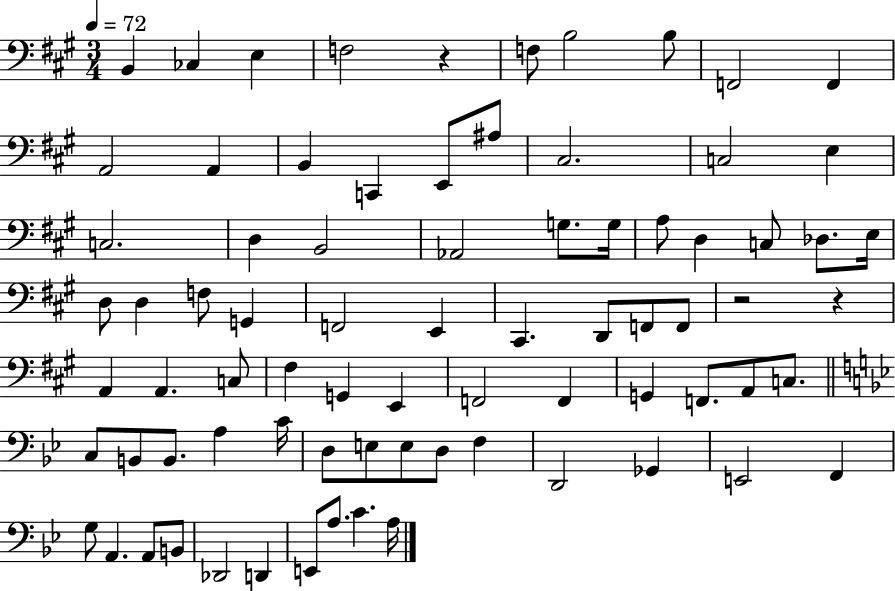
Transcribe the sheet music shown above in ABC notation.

X:1
T:
M:3/4
L:1/8
Q:1/4=72
K:A clef=bass
B,,2 _C,2 E,2 | =F,4 z2 | =F, B,4 B, | =F,,4 =F,,2 |
A,,4 A,,2 | B,,2 =C,,2 E,, ^A, | C,6 | =C,4 E,2 |
=C,6 | D,2 B,,4 | _A,,4 =G,3/2 =G,/2 | A, D,2 =C, _D,3/2 E,/2 |
D, D,2 =F, =G,,2 | =F,,4 E,,2 | C,,3 D,, =F,, =F,, | z4 z2 |
A,,2 A,,3 =C, | F,2 =G,,2 E,,2 | =F,,4 =F,,2 | =G,,2 =F,,3/2 A,, =C,3/2 ||
K:Bb clef=bass
C, =B,, =B,,3/2 A,2 C/2 | D, =E, =E, D, F,2 | D,,4 _G,,2 | =E,,4 F,,2 |
G, A,,3 A,, =B,, | _D,,4 =D,,2 | =E,, A,3/2 C3 A,/2 |]